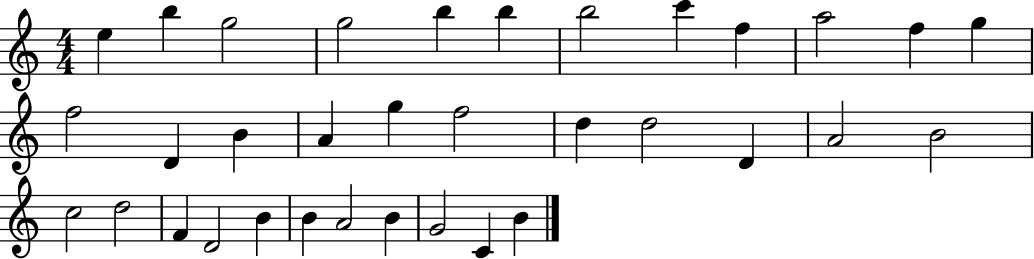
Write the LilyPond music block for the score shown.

{
  \clef treble
  \numericTimeSignature
  \time 4/4
  \key c \major
  e''4 b''4 g''2 | g''2 b''4 b''4 | b''2 c'''4 f''4 | a''2 f''4 g''4 | \break f''2 d'4 b'4 | a'4 g''4 f''2 | d''4 d''2 d'4 | a'2 b'2 | \break c''2 d''2 | f'4 d'2 b'4 | b'4 a'2 b'4 | g'2 c'4 b'4 | \break \bar "|."
}